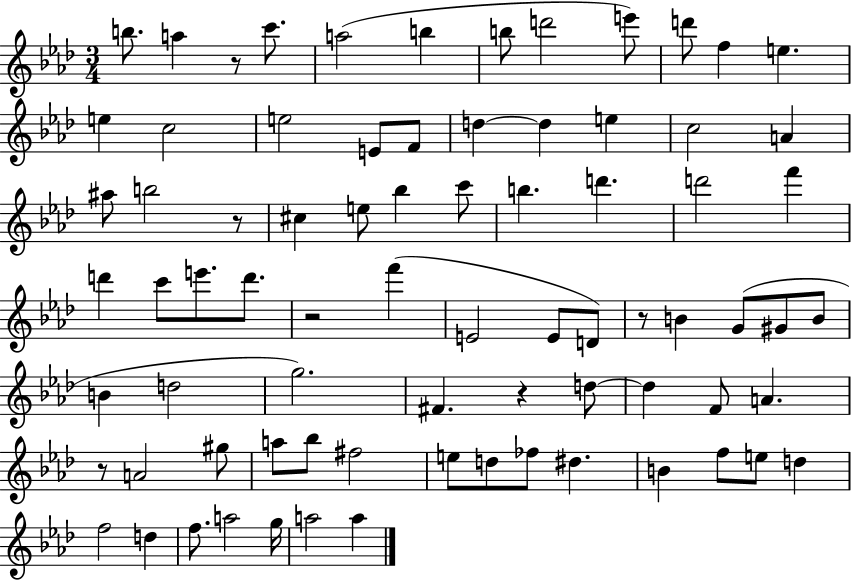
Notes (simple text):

B5/e. A5/q R/e C6/e. A5/h B5/q B5/e D6/h E6/e D6/e F5/q E5/q. E5/q C5/h E5/h E4/e F4/e D5/q D5/q E5/q C5/h A4/q A#5/e B5/h R/e C#5/q E5/e Bb5/q C6/e B5/q. D6/q. D6/h F6/q D6/q C6/e E6/e. D6/e. R/h F6/q E4/h E4/e D4/e R/e B4/q G4/e G#4/e B4/e B4/q D5/h G5/h. F#4/q. R/q D5/e D5/q F4/e A4/q. R/e A4/h G#5/e A5/e Bb5/e F#5/h E5/e D5/e Fb5/e D#5/q. B4/q F5/e E5/e D5/q F5/h D5/q F5/e. A5/h G5/s A5/h A5/q